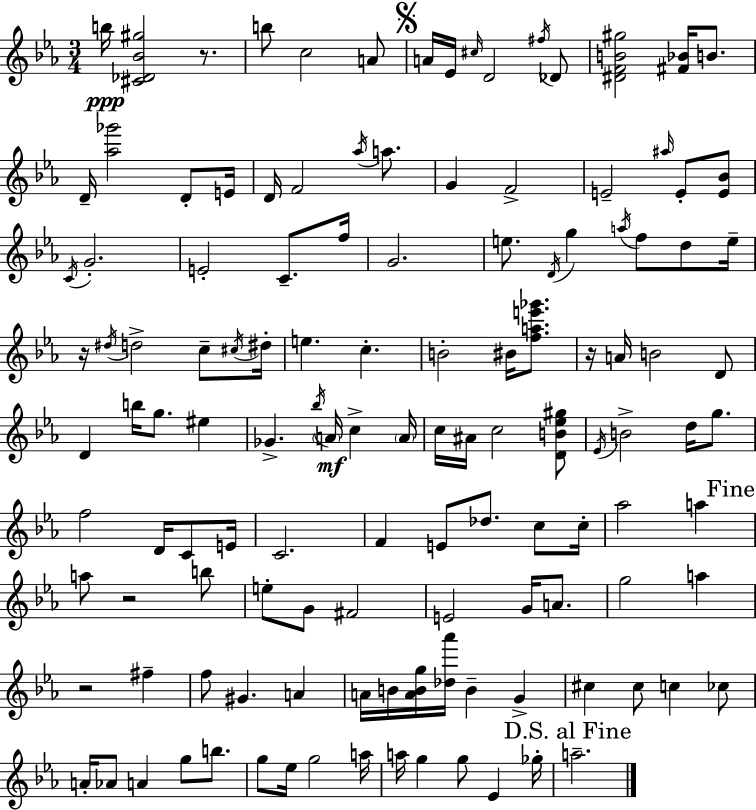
X:1
T:
M:3/4
L:1/8
K:Cm
!ppp!=b/2 [^C_D_B^g]4 z3/2 | =b c4 =A !segno!| =A/2 E/2 {^c/2} D4 {/^f/2} _D | [^DF=B^g]4 [^F_B]/2 =B3/2 |
!tenuto!D/2 [a_g']4 .D =E/2 | D/2 F4 {/a/2} =a3/2 | G2 !accent!F4 | !tenuto!=E4 {^a/2} .=E [=EB] |
{/C/2} .G6 | .=E4 !tenuto!C3/2 f/2 | G6 | =e3/2 {/D/2} g2 {/=a/2} f d !tenuto!=e/2 |
z/2 {/^d/2} !accent!=d4 !tenuto!c {/^c/2} .^d/2 | =e3 .c3 | .=B4 ^B/2 [f=a=e'_g']3/2 | z/2 =A/2 =B4 D |
D2 =b/2 g3/2 ^e2 | !accent!_G3 {/b/2} !mf!=A/2 !accent!c2 =A/2 | c/2 ^A/2 c4 [D=Be^g] | {/E/2} !accent!=B4 d/2 g3/2 |
f4 D/2 C =E/2 | C6 | F2 =E _d3/2 c .c/2 | a4 =a2 "^Fine"|
=a z4 =b | .=e G ^F4 | =E4 G/2 =A3/2 | g4 =a2 |
z4 !tenuto!^f2 | f ^G3 =A2 | =A/2 =B/2 [=A=Bg]/2 [_d_a']/2 !tenuto!=B2 !accent!G2 | ^c2 ^c =c2 _c |
.=A/2 _A =A2 g =b3/2 | g e/2 g4 =a/2 | =a/2 g2 g E2 ._g/2 | !tenuto!=a6 "^D.S. al Fine"|]